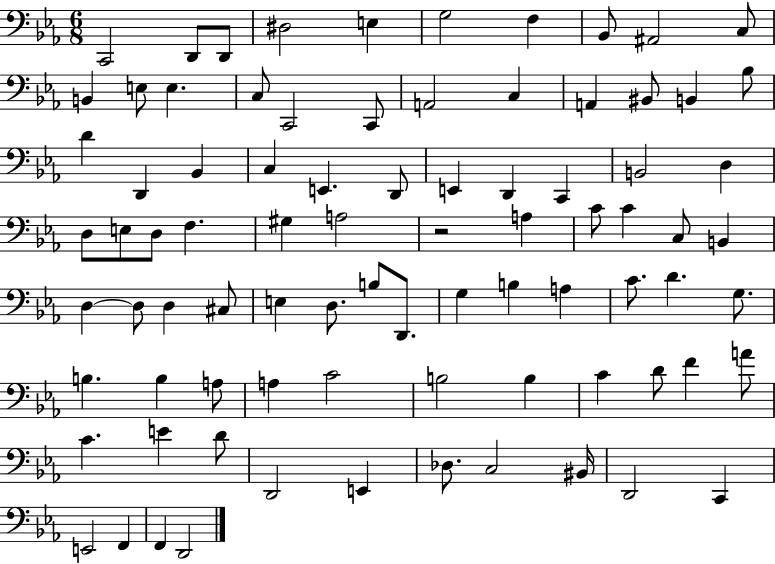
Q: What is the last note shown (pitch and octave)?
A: D2